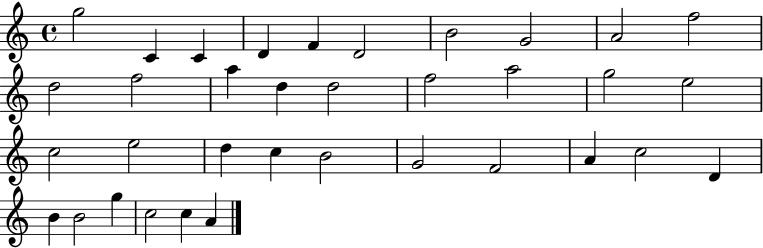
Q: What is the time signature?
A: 4/4